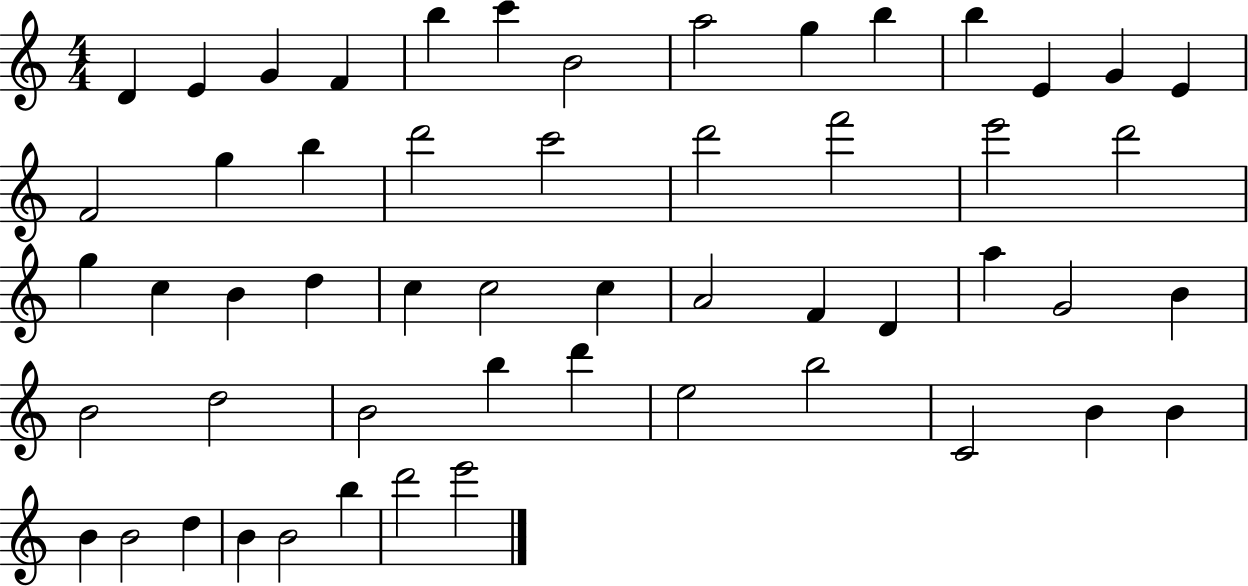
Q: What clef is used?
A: treble